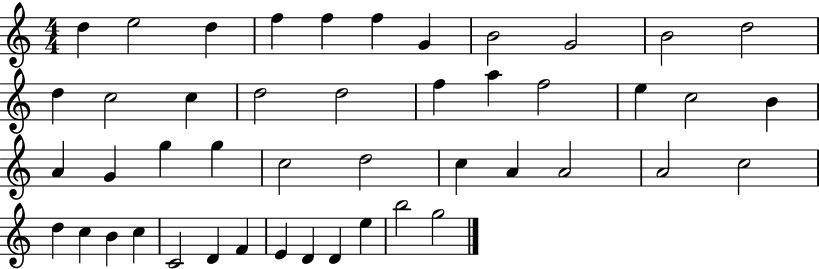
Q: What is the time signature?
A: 4/4